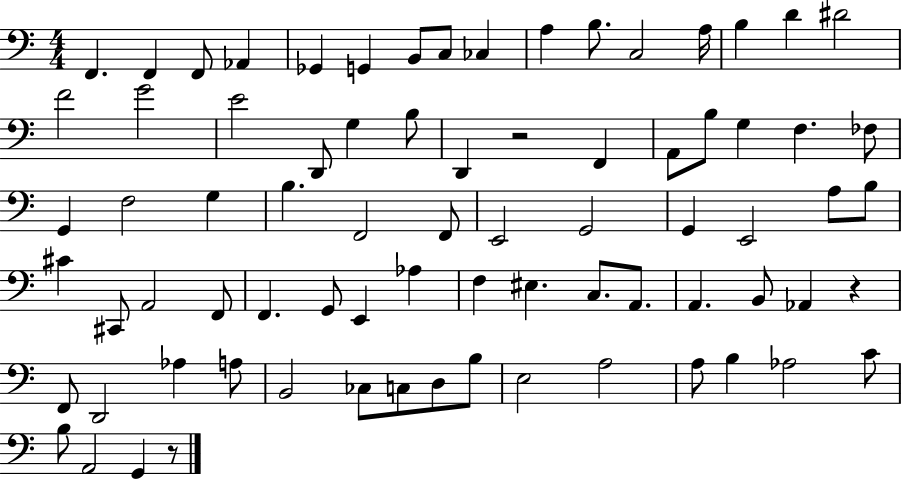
F2/q. F2/q F2/e Ab2/q Gb2/q G2/q B2/e C3/e Cb3/q A3/q B3/e. C3/h A3/s B3/q D4/q D#4/h F4/h G4/h E4/h D2/e G3/q B3/e D2/q R/h F2/q A2/e B3/e G3/q F3/q. Fb3/e G2/q F3/h G3/q B3/q. F2/h F2/e E2/h G2/h G2/q E2/h A3/e B3/e C#4/q C#2/e A2/h F2/e F2/q. G2/e E2/q Ab3/q F3/q E#3/q. C3/e. A2/e. A2/q. B2/e Ab2/q R/q F2/e D2/h Ab3/q A3/e B2/h Cb3/e C3/e D3/e B3/e E3/h A3/h A3/e B3/q Ab3/h C4/e B3/e A2/h G2/q R/e